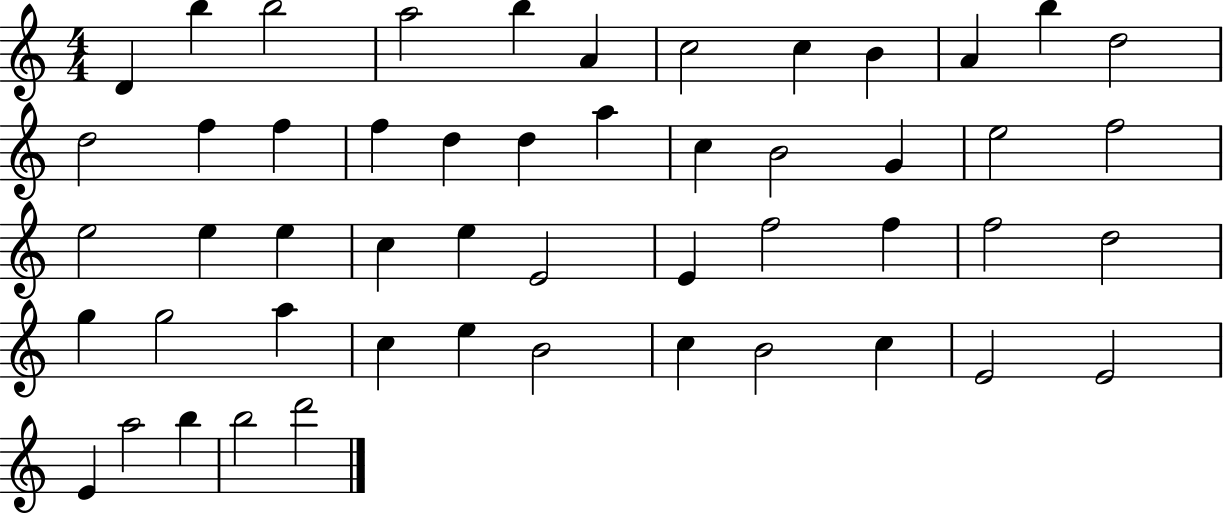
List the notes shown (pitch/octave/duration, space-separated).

D4/q B5/q B5/h A5/h B5/q A4/q C5/h C5/q B4/q A4/q B5/q D5/h D5/h F5/q F5/q F5/q D5/q D5/q A5/q C5/q B4/h G4/q E5/h F5/h E5/h E5/q E5/q C5/q E5/q E4/h E4/q F5/h F5/q F5/h D5/h G5/q G5/h A5/q C5/q E5/q B4/h C5/q B4/h C5/q E4/h E4/h E4/q A5/h B5/q B5/h D6/h